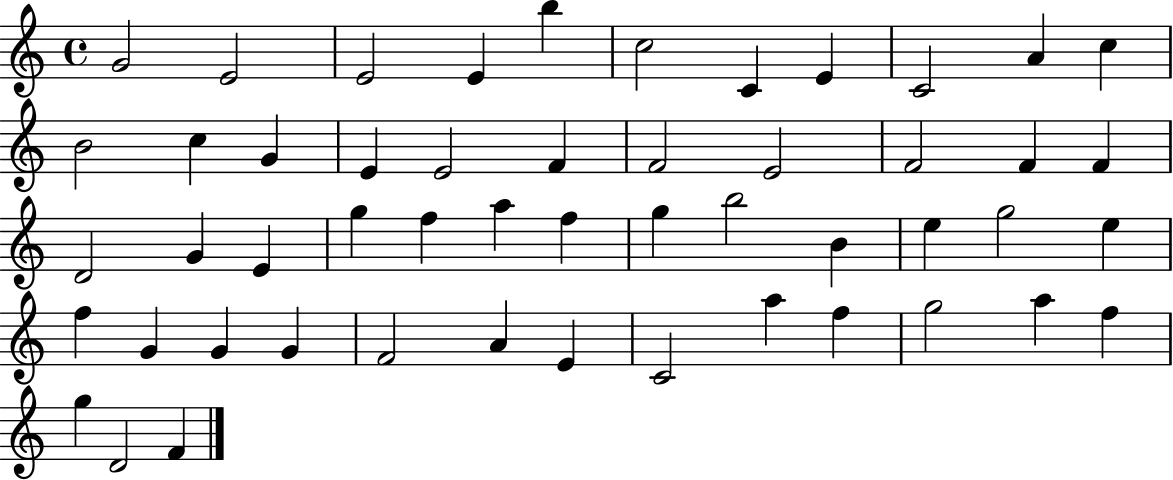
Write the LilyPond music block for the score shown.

{
  \clef treble
  \time 4/4
  \defaultTimeSignature
  \key c \major
  g'2 e'2 | e'2 e'4 b''4 | c''2 c'4 e'4 | c'2 a'4 c''4 | \break b'2 c''4 g'4 | e'4 e'2 f'4 | f'2 e'2 | f'2 f'4 f'4 | \break d'2 g'4 e'4 | g''4 f''4 a''4 f''4 | g''4 b''2 b'4 | e''4 g''2 e''4 | \break f''4 g'4 g'4 g'4 | f'2 a'4 e'4 | c'2 a''4 f''4 | g''2 a''4 f''4 | \break g''4 d'2 f'4 | \bar "|."
}